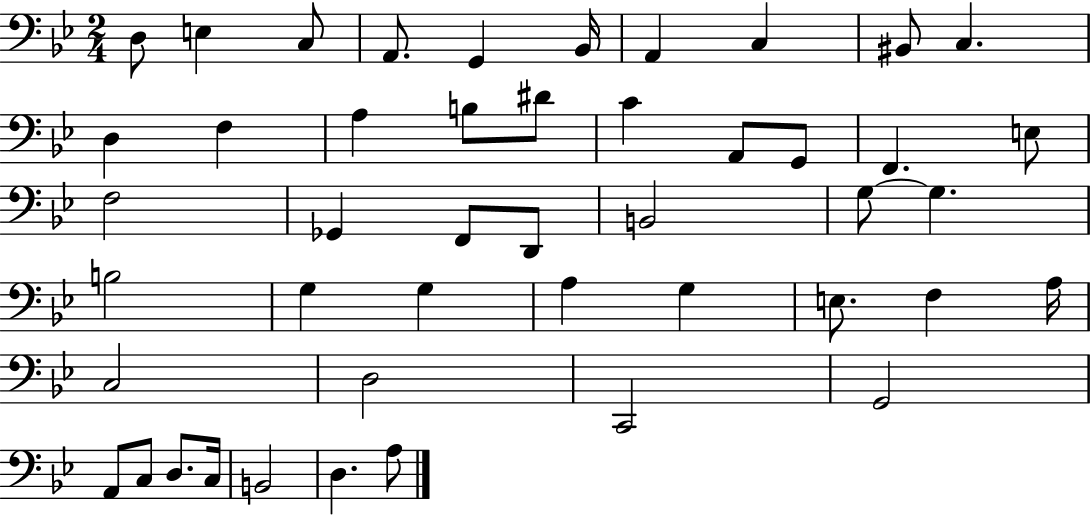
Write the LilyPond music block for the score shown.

{
  \clef bass
  \numericTimeSignature
  \time 2/4
  \key bes \major
  d8 e4 c8 | a,8. g,4 bes,16 | a,4 c4 | bis,8 c4. | \break d4 f4 | a4 b8 dis'8 | c'4 a,8 g,8 | f,4. e8 | \break f2 | ges,4 f,8 d,8 | b,2 | g8~ g4. | \break b2 | g4 g4 | a4 g4 | e8. f4 a16 | \break c2 | d2 | c,2 | g,2 | \break a,8 c8 d8. c16 | b,2 | d4. a8 | \bar "|."
}